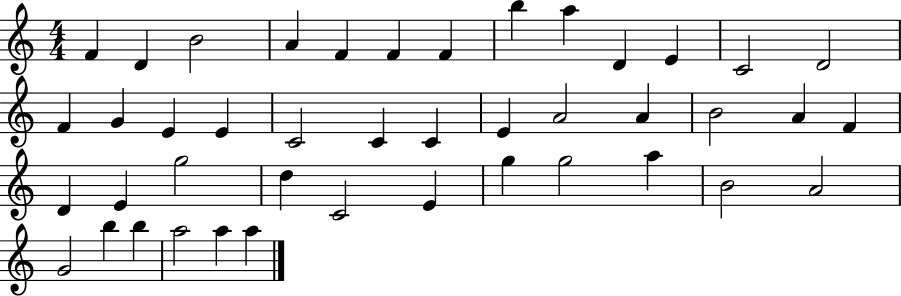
X:1
T:
M:4/4
L:1/8
K:C
F2 D2 B4 | A2 F2 F2 F2 | b2 a2 D2 E2 | C4 D4 |
F2 G2 E2 E2 | C4 C2 C2 | E2 A4 A2 | B4 A2 F2 |
D2 E2 g4 | d2 C4 E2 | g2 g4 a2 | B4 A4 |
G4 b2 b2 | a4 a2 a2 |]